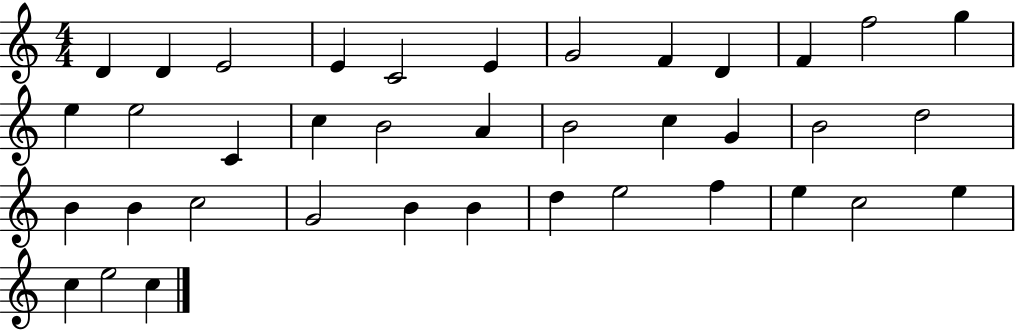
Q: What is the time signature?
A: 4/4